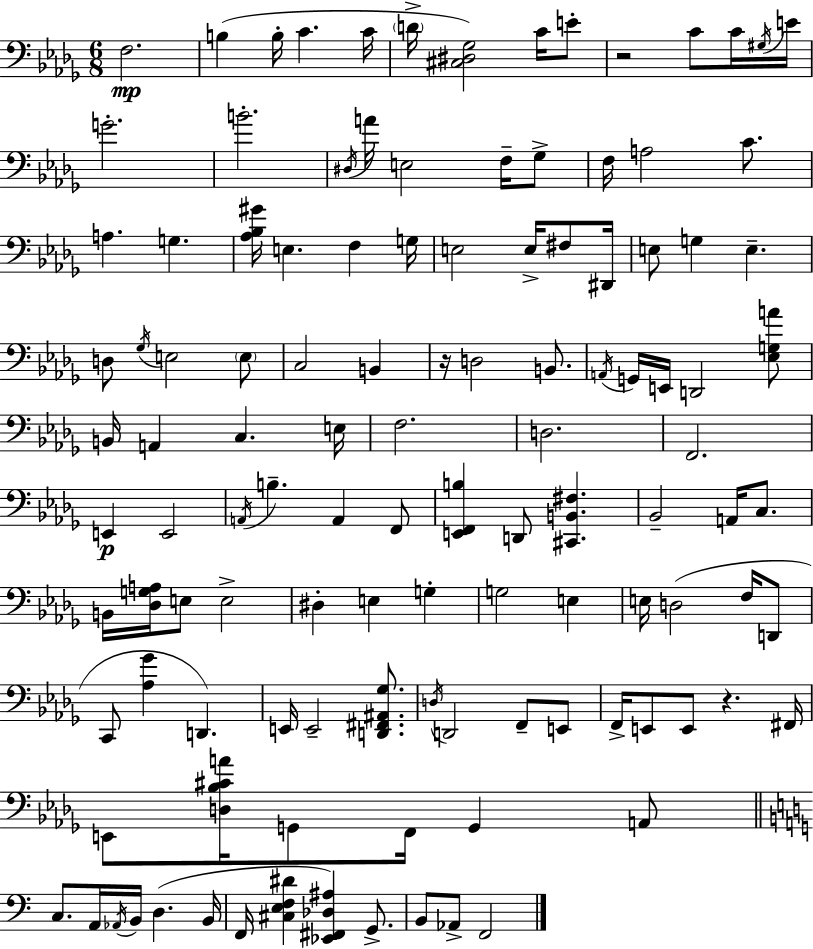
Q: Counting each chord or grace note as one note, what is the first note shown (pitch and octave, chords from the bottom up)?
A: F3